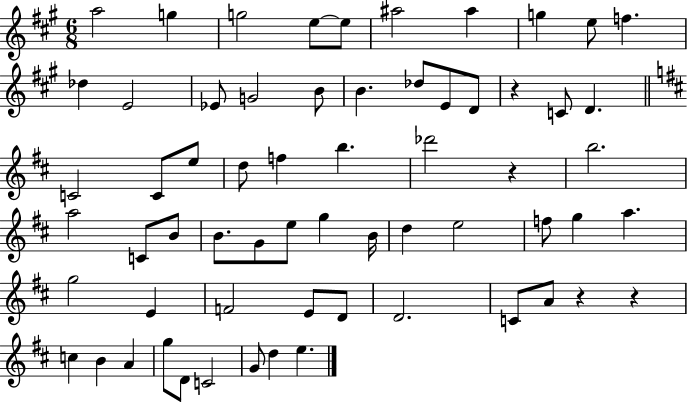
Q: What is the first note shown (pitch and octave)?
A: A5